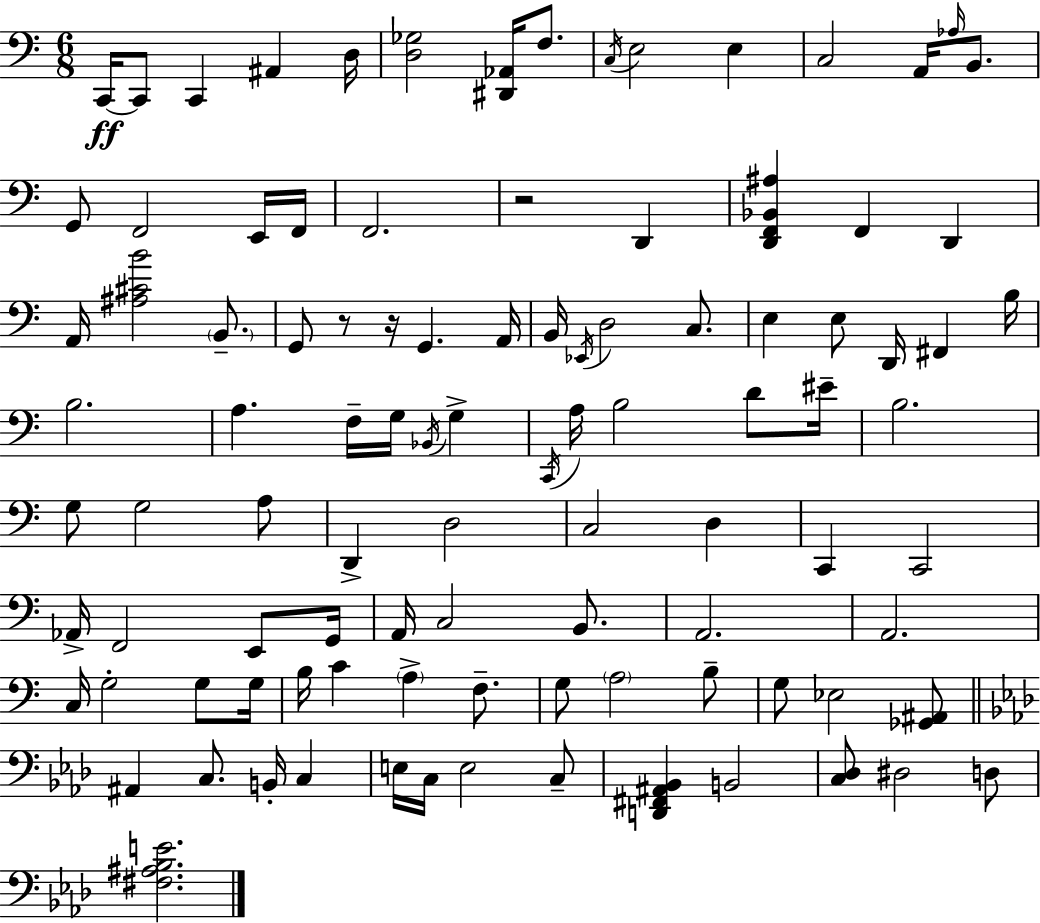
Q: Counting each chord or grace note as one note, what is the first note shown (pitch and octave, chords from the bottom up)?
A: C2